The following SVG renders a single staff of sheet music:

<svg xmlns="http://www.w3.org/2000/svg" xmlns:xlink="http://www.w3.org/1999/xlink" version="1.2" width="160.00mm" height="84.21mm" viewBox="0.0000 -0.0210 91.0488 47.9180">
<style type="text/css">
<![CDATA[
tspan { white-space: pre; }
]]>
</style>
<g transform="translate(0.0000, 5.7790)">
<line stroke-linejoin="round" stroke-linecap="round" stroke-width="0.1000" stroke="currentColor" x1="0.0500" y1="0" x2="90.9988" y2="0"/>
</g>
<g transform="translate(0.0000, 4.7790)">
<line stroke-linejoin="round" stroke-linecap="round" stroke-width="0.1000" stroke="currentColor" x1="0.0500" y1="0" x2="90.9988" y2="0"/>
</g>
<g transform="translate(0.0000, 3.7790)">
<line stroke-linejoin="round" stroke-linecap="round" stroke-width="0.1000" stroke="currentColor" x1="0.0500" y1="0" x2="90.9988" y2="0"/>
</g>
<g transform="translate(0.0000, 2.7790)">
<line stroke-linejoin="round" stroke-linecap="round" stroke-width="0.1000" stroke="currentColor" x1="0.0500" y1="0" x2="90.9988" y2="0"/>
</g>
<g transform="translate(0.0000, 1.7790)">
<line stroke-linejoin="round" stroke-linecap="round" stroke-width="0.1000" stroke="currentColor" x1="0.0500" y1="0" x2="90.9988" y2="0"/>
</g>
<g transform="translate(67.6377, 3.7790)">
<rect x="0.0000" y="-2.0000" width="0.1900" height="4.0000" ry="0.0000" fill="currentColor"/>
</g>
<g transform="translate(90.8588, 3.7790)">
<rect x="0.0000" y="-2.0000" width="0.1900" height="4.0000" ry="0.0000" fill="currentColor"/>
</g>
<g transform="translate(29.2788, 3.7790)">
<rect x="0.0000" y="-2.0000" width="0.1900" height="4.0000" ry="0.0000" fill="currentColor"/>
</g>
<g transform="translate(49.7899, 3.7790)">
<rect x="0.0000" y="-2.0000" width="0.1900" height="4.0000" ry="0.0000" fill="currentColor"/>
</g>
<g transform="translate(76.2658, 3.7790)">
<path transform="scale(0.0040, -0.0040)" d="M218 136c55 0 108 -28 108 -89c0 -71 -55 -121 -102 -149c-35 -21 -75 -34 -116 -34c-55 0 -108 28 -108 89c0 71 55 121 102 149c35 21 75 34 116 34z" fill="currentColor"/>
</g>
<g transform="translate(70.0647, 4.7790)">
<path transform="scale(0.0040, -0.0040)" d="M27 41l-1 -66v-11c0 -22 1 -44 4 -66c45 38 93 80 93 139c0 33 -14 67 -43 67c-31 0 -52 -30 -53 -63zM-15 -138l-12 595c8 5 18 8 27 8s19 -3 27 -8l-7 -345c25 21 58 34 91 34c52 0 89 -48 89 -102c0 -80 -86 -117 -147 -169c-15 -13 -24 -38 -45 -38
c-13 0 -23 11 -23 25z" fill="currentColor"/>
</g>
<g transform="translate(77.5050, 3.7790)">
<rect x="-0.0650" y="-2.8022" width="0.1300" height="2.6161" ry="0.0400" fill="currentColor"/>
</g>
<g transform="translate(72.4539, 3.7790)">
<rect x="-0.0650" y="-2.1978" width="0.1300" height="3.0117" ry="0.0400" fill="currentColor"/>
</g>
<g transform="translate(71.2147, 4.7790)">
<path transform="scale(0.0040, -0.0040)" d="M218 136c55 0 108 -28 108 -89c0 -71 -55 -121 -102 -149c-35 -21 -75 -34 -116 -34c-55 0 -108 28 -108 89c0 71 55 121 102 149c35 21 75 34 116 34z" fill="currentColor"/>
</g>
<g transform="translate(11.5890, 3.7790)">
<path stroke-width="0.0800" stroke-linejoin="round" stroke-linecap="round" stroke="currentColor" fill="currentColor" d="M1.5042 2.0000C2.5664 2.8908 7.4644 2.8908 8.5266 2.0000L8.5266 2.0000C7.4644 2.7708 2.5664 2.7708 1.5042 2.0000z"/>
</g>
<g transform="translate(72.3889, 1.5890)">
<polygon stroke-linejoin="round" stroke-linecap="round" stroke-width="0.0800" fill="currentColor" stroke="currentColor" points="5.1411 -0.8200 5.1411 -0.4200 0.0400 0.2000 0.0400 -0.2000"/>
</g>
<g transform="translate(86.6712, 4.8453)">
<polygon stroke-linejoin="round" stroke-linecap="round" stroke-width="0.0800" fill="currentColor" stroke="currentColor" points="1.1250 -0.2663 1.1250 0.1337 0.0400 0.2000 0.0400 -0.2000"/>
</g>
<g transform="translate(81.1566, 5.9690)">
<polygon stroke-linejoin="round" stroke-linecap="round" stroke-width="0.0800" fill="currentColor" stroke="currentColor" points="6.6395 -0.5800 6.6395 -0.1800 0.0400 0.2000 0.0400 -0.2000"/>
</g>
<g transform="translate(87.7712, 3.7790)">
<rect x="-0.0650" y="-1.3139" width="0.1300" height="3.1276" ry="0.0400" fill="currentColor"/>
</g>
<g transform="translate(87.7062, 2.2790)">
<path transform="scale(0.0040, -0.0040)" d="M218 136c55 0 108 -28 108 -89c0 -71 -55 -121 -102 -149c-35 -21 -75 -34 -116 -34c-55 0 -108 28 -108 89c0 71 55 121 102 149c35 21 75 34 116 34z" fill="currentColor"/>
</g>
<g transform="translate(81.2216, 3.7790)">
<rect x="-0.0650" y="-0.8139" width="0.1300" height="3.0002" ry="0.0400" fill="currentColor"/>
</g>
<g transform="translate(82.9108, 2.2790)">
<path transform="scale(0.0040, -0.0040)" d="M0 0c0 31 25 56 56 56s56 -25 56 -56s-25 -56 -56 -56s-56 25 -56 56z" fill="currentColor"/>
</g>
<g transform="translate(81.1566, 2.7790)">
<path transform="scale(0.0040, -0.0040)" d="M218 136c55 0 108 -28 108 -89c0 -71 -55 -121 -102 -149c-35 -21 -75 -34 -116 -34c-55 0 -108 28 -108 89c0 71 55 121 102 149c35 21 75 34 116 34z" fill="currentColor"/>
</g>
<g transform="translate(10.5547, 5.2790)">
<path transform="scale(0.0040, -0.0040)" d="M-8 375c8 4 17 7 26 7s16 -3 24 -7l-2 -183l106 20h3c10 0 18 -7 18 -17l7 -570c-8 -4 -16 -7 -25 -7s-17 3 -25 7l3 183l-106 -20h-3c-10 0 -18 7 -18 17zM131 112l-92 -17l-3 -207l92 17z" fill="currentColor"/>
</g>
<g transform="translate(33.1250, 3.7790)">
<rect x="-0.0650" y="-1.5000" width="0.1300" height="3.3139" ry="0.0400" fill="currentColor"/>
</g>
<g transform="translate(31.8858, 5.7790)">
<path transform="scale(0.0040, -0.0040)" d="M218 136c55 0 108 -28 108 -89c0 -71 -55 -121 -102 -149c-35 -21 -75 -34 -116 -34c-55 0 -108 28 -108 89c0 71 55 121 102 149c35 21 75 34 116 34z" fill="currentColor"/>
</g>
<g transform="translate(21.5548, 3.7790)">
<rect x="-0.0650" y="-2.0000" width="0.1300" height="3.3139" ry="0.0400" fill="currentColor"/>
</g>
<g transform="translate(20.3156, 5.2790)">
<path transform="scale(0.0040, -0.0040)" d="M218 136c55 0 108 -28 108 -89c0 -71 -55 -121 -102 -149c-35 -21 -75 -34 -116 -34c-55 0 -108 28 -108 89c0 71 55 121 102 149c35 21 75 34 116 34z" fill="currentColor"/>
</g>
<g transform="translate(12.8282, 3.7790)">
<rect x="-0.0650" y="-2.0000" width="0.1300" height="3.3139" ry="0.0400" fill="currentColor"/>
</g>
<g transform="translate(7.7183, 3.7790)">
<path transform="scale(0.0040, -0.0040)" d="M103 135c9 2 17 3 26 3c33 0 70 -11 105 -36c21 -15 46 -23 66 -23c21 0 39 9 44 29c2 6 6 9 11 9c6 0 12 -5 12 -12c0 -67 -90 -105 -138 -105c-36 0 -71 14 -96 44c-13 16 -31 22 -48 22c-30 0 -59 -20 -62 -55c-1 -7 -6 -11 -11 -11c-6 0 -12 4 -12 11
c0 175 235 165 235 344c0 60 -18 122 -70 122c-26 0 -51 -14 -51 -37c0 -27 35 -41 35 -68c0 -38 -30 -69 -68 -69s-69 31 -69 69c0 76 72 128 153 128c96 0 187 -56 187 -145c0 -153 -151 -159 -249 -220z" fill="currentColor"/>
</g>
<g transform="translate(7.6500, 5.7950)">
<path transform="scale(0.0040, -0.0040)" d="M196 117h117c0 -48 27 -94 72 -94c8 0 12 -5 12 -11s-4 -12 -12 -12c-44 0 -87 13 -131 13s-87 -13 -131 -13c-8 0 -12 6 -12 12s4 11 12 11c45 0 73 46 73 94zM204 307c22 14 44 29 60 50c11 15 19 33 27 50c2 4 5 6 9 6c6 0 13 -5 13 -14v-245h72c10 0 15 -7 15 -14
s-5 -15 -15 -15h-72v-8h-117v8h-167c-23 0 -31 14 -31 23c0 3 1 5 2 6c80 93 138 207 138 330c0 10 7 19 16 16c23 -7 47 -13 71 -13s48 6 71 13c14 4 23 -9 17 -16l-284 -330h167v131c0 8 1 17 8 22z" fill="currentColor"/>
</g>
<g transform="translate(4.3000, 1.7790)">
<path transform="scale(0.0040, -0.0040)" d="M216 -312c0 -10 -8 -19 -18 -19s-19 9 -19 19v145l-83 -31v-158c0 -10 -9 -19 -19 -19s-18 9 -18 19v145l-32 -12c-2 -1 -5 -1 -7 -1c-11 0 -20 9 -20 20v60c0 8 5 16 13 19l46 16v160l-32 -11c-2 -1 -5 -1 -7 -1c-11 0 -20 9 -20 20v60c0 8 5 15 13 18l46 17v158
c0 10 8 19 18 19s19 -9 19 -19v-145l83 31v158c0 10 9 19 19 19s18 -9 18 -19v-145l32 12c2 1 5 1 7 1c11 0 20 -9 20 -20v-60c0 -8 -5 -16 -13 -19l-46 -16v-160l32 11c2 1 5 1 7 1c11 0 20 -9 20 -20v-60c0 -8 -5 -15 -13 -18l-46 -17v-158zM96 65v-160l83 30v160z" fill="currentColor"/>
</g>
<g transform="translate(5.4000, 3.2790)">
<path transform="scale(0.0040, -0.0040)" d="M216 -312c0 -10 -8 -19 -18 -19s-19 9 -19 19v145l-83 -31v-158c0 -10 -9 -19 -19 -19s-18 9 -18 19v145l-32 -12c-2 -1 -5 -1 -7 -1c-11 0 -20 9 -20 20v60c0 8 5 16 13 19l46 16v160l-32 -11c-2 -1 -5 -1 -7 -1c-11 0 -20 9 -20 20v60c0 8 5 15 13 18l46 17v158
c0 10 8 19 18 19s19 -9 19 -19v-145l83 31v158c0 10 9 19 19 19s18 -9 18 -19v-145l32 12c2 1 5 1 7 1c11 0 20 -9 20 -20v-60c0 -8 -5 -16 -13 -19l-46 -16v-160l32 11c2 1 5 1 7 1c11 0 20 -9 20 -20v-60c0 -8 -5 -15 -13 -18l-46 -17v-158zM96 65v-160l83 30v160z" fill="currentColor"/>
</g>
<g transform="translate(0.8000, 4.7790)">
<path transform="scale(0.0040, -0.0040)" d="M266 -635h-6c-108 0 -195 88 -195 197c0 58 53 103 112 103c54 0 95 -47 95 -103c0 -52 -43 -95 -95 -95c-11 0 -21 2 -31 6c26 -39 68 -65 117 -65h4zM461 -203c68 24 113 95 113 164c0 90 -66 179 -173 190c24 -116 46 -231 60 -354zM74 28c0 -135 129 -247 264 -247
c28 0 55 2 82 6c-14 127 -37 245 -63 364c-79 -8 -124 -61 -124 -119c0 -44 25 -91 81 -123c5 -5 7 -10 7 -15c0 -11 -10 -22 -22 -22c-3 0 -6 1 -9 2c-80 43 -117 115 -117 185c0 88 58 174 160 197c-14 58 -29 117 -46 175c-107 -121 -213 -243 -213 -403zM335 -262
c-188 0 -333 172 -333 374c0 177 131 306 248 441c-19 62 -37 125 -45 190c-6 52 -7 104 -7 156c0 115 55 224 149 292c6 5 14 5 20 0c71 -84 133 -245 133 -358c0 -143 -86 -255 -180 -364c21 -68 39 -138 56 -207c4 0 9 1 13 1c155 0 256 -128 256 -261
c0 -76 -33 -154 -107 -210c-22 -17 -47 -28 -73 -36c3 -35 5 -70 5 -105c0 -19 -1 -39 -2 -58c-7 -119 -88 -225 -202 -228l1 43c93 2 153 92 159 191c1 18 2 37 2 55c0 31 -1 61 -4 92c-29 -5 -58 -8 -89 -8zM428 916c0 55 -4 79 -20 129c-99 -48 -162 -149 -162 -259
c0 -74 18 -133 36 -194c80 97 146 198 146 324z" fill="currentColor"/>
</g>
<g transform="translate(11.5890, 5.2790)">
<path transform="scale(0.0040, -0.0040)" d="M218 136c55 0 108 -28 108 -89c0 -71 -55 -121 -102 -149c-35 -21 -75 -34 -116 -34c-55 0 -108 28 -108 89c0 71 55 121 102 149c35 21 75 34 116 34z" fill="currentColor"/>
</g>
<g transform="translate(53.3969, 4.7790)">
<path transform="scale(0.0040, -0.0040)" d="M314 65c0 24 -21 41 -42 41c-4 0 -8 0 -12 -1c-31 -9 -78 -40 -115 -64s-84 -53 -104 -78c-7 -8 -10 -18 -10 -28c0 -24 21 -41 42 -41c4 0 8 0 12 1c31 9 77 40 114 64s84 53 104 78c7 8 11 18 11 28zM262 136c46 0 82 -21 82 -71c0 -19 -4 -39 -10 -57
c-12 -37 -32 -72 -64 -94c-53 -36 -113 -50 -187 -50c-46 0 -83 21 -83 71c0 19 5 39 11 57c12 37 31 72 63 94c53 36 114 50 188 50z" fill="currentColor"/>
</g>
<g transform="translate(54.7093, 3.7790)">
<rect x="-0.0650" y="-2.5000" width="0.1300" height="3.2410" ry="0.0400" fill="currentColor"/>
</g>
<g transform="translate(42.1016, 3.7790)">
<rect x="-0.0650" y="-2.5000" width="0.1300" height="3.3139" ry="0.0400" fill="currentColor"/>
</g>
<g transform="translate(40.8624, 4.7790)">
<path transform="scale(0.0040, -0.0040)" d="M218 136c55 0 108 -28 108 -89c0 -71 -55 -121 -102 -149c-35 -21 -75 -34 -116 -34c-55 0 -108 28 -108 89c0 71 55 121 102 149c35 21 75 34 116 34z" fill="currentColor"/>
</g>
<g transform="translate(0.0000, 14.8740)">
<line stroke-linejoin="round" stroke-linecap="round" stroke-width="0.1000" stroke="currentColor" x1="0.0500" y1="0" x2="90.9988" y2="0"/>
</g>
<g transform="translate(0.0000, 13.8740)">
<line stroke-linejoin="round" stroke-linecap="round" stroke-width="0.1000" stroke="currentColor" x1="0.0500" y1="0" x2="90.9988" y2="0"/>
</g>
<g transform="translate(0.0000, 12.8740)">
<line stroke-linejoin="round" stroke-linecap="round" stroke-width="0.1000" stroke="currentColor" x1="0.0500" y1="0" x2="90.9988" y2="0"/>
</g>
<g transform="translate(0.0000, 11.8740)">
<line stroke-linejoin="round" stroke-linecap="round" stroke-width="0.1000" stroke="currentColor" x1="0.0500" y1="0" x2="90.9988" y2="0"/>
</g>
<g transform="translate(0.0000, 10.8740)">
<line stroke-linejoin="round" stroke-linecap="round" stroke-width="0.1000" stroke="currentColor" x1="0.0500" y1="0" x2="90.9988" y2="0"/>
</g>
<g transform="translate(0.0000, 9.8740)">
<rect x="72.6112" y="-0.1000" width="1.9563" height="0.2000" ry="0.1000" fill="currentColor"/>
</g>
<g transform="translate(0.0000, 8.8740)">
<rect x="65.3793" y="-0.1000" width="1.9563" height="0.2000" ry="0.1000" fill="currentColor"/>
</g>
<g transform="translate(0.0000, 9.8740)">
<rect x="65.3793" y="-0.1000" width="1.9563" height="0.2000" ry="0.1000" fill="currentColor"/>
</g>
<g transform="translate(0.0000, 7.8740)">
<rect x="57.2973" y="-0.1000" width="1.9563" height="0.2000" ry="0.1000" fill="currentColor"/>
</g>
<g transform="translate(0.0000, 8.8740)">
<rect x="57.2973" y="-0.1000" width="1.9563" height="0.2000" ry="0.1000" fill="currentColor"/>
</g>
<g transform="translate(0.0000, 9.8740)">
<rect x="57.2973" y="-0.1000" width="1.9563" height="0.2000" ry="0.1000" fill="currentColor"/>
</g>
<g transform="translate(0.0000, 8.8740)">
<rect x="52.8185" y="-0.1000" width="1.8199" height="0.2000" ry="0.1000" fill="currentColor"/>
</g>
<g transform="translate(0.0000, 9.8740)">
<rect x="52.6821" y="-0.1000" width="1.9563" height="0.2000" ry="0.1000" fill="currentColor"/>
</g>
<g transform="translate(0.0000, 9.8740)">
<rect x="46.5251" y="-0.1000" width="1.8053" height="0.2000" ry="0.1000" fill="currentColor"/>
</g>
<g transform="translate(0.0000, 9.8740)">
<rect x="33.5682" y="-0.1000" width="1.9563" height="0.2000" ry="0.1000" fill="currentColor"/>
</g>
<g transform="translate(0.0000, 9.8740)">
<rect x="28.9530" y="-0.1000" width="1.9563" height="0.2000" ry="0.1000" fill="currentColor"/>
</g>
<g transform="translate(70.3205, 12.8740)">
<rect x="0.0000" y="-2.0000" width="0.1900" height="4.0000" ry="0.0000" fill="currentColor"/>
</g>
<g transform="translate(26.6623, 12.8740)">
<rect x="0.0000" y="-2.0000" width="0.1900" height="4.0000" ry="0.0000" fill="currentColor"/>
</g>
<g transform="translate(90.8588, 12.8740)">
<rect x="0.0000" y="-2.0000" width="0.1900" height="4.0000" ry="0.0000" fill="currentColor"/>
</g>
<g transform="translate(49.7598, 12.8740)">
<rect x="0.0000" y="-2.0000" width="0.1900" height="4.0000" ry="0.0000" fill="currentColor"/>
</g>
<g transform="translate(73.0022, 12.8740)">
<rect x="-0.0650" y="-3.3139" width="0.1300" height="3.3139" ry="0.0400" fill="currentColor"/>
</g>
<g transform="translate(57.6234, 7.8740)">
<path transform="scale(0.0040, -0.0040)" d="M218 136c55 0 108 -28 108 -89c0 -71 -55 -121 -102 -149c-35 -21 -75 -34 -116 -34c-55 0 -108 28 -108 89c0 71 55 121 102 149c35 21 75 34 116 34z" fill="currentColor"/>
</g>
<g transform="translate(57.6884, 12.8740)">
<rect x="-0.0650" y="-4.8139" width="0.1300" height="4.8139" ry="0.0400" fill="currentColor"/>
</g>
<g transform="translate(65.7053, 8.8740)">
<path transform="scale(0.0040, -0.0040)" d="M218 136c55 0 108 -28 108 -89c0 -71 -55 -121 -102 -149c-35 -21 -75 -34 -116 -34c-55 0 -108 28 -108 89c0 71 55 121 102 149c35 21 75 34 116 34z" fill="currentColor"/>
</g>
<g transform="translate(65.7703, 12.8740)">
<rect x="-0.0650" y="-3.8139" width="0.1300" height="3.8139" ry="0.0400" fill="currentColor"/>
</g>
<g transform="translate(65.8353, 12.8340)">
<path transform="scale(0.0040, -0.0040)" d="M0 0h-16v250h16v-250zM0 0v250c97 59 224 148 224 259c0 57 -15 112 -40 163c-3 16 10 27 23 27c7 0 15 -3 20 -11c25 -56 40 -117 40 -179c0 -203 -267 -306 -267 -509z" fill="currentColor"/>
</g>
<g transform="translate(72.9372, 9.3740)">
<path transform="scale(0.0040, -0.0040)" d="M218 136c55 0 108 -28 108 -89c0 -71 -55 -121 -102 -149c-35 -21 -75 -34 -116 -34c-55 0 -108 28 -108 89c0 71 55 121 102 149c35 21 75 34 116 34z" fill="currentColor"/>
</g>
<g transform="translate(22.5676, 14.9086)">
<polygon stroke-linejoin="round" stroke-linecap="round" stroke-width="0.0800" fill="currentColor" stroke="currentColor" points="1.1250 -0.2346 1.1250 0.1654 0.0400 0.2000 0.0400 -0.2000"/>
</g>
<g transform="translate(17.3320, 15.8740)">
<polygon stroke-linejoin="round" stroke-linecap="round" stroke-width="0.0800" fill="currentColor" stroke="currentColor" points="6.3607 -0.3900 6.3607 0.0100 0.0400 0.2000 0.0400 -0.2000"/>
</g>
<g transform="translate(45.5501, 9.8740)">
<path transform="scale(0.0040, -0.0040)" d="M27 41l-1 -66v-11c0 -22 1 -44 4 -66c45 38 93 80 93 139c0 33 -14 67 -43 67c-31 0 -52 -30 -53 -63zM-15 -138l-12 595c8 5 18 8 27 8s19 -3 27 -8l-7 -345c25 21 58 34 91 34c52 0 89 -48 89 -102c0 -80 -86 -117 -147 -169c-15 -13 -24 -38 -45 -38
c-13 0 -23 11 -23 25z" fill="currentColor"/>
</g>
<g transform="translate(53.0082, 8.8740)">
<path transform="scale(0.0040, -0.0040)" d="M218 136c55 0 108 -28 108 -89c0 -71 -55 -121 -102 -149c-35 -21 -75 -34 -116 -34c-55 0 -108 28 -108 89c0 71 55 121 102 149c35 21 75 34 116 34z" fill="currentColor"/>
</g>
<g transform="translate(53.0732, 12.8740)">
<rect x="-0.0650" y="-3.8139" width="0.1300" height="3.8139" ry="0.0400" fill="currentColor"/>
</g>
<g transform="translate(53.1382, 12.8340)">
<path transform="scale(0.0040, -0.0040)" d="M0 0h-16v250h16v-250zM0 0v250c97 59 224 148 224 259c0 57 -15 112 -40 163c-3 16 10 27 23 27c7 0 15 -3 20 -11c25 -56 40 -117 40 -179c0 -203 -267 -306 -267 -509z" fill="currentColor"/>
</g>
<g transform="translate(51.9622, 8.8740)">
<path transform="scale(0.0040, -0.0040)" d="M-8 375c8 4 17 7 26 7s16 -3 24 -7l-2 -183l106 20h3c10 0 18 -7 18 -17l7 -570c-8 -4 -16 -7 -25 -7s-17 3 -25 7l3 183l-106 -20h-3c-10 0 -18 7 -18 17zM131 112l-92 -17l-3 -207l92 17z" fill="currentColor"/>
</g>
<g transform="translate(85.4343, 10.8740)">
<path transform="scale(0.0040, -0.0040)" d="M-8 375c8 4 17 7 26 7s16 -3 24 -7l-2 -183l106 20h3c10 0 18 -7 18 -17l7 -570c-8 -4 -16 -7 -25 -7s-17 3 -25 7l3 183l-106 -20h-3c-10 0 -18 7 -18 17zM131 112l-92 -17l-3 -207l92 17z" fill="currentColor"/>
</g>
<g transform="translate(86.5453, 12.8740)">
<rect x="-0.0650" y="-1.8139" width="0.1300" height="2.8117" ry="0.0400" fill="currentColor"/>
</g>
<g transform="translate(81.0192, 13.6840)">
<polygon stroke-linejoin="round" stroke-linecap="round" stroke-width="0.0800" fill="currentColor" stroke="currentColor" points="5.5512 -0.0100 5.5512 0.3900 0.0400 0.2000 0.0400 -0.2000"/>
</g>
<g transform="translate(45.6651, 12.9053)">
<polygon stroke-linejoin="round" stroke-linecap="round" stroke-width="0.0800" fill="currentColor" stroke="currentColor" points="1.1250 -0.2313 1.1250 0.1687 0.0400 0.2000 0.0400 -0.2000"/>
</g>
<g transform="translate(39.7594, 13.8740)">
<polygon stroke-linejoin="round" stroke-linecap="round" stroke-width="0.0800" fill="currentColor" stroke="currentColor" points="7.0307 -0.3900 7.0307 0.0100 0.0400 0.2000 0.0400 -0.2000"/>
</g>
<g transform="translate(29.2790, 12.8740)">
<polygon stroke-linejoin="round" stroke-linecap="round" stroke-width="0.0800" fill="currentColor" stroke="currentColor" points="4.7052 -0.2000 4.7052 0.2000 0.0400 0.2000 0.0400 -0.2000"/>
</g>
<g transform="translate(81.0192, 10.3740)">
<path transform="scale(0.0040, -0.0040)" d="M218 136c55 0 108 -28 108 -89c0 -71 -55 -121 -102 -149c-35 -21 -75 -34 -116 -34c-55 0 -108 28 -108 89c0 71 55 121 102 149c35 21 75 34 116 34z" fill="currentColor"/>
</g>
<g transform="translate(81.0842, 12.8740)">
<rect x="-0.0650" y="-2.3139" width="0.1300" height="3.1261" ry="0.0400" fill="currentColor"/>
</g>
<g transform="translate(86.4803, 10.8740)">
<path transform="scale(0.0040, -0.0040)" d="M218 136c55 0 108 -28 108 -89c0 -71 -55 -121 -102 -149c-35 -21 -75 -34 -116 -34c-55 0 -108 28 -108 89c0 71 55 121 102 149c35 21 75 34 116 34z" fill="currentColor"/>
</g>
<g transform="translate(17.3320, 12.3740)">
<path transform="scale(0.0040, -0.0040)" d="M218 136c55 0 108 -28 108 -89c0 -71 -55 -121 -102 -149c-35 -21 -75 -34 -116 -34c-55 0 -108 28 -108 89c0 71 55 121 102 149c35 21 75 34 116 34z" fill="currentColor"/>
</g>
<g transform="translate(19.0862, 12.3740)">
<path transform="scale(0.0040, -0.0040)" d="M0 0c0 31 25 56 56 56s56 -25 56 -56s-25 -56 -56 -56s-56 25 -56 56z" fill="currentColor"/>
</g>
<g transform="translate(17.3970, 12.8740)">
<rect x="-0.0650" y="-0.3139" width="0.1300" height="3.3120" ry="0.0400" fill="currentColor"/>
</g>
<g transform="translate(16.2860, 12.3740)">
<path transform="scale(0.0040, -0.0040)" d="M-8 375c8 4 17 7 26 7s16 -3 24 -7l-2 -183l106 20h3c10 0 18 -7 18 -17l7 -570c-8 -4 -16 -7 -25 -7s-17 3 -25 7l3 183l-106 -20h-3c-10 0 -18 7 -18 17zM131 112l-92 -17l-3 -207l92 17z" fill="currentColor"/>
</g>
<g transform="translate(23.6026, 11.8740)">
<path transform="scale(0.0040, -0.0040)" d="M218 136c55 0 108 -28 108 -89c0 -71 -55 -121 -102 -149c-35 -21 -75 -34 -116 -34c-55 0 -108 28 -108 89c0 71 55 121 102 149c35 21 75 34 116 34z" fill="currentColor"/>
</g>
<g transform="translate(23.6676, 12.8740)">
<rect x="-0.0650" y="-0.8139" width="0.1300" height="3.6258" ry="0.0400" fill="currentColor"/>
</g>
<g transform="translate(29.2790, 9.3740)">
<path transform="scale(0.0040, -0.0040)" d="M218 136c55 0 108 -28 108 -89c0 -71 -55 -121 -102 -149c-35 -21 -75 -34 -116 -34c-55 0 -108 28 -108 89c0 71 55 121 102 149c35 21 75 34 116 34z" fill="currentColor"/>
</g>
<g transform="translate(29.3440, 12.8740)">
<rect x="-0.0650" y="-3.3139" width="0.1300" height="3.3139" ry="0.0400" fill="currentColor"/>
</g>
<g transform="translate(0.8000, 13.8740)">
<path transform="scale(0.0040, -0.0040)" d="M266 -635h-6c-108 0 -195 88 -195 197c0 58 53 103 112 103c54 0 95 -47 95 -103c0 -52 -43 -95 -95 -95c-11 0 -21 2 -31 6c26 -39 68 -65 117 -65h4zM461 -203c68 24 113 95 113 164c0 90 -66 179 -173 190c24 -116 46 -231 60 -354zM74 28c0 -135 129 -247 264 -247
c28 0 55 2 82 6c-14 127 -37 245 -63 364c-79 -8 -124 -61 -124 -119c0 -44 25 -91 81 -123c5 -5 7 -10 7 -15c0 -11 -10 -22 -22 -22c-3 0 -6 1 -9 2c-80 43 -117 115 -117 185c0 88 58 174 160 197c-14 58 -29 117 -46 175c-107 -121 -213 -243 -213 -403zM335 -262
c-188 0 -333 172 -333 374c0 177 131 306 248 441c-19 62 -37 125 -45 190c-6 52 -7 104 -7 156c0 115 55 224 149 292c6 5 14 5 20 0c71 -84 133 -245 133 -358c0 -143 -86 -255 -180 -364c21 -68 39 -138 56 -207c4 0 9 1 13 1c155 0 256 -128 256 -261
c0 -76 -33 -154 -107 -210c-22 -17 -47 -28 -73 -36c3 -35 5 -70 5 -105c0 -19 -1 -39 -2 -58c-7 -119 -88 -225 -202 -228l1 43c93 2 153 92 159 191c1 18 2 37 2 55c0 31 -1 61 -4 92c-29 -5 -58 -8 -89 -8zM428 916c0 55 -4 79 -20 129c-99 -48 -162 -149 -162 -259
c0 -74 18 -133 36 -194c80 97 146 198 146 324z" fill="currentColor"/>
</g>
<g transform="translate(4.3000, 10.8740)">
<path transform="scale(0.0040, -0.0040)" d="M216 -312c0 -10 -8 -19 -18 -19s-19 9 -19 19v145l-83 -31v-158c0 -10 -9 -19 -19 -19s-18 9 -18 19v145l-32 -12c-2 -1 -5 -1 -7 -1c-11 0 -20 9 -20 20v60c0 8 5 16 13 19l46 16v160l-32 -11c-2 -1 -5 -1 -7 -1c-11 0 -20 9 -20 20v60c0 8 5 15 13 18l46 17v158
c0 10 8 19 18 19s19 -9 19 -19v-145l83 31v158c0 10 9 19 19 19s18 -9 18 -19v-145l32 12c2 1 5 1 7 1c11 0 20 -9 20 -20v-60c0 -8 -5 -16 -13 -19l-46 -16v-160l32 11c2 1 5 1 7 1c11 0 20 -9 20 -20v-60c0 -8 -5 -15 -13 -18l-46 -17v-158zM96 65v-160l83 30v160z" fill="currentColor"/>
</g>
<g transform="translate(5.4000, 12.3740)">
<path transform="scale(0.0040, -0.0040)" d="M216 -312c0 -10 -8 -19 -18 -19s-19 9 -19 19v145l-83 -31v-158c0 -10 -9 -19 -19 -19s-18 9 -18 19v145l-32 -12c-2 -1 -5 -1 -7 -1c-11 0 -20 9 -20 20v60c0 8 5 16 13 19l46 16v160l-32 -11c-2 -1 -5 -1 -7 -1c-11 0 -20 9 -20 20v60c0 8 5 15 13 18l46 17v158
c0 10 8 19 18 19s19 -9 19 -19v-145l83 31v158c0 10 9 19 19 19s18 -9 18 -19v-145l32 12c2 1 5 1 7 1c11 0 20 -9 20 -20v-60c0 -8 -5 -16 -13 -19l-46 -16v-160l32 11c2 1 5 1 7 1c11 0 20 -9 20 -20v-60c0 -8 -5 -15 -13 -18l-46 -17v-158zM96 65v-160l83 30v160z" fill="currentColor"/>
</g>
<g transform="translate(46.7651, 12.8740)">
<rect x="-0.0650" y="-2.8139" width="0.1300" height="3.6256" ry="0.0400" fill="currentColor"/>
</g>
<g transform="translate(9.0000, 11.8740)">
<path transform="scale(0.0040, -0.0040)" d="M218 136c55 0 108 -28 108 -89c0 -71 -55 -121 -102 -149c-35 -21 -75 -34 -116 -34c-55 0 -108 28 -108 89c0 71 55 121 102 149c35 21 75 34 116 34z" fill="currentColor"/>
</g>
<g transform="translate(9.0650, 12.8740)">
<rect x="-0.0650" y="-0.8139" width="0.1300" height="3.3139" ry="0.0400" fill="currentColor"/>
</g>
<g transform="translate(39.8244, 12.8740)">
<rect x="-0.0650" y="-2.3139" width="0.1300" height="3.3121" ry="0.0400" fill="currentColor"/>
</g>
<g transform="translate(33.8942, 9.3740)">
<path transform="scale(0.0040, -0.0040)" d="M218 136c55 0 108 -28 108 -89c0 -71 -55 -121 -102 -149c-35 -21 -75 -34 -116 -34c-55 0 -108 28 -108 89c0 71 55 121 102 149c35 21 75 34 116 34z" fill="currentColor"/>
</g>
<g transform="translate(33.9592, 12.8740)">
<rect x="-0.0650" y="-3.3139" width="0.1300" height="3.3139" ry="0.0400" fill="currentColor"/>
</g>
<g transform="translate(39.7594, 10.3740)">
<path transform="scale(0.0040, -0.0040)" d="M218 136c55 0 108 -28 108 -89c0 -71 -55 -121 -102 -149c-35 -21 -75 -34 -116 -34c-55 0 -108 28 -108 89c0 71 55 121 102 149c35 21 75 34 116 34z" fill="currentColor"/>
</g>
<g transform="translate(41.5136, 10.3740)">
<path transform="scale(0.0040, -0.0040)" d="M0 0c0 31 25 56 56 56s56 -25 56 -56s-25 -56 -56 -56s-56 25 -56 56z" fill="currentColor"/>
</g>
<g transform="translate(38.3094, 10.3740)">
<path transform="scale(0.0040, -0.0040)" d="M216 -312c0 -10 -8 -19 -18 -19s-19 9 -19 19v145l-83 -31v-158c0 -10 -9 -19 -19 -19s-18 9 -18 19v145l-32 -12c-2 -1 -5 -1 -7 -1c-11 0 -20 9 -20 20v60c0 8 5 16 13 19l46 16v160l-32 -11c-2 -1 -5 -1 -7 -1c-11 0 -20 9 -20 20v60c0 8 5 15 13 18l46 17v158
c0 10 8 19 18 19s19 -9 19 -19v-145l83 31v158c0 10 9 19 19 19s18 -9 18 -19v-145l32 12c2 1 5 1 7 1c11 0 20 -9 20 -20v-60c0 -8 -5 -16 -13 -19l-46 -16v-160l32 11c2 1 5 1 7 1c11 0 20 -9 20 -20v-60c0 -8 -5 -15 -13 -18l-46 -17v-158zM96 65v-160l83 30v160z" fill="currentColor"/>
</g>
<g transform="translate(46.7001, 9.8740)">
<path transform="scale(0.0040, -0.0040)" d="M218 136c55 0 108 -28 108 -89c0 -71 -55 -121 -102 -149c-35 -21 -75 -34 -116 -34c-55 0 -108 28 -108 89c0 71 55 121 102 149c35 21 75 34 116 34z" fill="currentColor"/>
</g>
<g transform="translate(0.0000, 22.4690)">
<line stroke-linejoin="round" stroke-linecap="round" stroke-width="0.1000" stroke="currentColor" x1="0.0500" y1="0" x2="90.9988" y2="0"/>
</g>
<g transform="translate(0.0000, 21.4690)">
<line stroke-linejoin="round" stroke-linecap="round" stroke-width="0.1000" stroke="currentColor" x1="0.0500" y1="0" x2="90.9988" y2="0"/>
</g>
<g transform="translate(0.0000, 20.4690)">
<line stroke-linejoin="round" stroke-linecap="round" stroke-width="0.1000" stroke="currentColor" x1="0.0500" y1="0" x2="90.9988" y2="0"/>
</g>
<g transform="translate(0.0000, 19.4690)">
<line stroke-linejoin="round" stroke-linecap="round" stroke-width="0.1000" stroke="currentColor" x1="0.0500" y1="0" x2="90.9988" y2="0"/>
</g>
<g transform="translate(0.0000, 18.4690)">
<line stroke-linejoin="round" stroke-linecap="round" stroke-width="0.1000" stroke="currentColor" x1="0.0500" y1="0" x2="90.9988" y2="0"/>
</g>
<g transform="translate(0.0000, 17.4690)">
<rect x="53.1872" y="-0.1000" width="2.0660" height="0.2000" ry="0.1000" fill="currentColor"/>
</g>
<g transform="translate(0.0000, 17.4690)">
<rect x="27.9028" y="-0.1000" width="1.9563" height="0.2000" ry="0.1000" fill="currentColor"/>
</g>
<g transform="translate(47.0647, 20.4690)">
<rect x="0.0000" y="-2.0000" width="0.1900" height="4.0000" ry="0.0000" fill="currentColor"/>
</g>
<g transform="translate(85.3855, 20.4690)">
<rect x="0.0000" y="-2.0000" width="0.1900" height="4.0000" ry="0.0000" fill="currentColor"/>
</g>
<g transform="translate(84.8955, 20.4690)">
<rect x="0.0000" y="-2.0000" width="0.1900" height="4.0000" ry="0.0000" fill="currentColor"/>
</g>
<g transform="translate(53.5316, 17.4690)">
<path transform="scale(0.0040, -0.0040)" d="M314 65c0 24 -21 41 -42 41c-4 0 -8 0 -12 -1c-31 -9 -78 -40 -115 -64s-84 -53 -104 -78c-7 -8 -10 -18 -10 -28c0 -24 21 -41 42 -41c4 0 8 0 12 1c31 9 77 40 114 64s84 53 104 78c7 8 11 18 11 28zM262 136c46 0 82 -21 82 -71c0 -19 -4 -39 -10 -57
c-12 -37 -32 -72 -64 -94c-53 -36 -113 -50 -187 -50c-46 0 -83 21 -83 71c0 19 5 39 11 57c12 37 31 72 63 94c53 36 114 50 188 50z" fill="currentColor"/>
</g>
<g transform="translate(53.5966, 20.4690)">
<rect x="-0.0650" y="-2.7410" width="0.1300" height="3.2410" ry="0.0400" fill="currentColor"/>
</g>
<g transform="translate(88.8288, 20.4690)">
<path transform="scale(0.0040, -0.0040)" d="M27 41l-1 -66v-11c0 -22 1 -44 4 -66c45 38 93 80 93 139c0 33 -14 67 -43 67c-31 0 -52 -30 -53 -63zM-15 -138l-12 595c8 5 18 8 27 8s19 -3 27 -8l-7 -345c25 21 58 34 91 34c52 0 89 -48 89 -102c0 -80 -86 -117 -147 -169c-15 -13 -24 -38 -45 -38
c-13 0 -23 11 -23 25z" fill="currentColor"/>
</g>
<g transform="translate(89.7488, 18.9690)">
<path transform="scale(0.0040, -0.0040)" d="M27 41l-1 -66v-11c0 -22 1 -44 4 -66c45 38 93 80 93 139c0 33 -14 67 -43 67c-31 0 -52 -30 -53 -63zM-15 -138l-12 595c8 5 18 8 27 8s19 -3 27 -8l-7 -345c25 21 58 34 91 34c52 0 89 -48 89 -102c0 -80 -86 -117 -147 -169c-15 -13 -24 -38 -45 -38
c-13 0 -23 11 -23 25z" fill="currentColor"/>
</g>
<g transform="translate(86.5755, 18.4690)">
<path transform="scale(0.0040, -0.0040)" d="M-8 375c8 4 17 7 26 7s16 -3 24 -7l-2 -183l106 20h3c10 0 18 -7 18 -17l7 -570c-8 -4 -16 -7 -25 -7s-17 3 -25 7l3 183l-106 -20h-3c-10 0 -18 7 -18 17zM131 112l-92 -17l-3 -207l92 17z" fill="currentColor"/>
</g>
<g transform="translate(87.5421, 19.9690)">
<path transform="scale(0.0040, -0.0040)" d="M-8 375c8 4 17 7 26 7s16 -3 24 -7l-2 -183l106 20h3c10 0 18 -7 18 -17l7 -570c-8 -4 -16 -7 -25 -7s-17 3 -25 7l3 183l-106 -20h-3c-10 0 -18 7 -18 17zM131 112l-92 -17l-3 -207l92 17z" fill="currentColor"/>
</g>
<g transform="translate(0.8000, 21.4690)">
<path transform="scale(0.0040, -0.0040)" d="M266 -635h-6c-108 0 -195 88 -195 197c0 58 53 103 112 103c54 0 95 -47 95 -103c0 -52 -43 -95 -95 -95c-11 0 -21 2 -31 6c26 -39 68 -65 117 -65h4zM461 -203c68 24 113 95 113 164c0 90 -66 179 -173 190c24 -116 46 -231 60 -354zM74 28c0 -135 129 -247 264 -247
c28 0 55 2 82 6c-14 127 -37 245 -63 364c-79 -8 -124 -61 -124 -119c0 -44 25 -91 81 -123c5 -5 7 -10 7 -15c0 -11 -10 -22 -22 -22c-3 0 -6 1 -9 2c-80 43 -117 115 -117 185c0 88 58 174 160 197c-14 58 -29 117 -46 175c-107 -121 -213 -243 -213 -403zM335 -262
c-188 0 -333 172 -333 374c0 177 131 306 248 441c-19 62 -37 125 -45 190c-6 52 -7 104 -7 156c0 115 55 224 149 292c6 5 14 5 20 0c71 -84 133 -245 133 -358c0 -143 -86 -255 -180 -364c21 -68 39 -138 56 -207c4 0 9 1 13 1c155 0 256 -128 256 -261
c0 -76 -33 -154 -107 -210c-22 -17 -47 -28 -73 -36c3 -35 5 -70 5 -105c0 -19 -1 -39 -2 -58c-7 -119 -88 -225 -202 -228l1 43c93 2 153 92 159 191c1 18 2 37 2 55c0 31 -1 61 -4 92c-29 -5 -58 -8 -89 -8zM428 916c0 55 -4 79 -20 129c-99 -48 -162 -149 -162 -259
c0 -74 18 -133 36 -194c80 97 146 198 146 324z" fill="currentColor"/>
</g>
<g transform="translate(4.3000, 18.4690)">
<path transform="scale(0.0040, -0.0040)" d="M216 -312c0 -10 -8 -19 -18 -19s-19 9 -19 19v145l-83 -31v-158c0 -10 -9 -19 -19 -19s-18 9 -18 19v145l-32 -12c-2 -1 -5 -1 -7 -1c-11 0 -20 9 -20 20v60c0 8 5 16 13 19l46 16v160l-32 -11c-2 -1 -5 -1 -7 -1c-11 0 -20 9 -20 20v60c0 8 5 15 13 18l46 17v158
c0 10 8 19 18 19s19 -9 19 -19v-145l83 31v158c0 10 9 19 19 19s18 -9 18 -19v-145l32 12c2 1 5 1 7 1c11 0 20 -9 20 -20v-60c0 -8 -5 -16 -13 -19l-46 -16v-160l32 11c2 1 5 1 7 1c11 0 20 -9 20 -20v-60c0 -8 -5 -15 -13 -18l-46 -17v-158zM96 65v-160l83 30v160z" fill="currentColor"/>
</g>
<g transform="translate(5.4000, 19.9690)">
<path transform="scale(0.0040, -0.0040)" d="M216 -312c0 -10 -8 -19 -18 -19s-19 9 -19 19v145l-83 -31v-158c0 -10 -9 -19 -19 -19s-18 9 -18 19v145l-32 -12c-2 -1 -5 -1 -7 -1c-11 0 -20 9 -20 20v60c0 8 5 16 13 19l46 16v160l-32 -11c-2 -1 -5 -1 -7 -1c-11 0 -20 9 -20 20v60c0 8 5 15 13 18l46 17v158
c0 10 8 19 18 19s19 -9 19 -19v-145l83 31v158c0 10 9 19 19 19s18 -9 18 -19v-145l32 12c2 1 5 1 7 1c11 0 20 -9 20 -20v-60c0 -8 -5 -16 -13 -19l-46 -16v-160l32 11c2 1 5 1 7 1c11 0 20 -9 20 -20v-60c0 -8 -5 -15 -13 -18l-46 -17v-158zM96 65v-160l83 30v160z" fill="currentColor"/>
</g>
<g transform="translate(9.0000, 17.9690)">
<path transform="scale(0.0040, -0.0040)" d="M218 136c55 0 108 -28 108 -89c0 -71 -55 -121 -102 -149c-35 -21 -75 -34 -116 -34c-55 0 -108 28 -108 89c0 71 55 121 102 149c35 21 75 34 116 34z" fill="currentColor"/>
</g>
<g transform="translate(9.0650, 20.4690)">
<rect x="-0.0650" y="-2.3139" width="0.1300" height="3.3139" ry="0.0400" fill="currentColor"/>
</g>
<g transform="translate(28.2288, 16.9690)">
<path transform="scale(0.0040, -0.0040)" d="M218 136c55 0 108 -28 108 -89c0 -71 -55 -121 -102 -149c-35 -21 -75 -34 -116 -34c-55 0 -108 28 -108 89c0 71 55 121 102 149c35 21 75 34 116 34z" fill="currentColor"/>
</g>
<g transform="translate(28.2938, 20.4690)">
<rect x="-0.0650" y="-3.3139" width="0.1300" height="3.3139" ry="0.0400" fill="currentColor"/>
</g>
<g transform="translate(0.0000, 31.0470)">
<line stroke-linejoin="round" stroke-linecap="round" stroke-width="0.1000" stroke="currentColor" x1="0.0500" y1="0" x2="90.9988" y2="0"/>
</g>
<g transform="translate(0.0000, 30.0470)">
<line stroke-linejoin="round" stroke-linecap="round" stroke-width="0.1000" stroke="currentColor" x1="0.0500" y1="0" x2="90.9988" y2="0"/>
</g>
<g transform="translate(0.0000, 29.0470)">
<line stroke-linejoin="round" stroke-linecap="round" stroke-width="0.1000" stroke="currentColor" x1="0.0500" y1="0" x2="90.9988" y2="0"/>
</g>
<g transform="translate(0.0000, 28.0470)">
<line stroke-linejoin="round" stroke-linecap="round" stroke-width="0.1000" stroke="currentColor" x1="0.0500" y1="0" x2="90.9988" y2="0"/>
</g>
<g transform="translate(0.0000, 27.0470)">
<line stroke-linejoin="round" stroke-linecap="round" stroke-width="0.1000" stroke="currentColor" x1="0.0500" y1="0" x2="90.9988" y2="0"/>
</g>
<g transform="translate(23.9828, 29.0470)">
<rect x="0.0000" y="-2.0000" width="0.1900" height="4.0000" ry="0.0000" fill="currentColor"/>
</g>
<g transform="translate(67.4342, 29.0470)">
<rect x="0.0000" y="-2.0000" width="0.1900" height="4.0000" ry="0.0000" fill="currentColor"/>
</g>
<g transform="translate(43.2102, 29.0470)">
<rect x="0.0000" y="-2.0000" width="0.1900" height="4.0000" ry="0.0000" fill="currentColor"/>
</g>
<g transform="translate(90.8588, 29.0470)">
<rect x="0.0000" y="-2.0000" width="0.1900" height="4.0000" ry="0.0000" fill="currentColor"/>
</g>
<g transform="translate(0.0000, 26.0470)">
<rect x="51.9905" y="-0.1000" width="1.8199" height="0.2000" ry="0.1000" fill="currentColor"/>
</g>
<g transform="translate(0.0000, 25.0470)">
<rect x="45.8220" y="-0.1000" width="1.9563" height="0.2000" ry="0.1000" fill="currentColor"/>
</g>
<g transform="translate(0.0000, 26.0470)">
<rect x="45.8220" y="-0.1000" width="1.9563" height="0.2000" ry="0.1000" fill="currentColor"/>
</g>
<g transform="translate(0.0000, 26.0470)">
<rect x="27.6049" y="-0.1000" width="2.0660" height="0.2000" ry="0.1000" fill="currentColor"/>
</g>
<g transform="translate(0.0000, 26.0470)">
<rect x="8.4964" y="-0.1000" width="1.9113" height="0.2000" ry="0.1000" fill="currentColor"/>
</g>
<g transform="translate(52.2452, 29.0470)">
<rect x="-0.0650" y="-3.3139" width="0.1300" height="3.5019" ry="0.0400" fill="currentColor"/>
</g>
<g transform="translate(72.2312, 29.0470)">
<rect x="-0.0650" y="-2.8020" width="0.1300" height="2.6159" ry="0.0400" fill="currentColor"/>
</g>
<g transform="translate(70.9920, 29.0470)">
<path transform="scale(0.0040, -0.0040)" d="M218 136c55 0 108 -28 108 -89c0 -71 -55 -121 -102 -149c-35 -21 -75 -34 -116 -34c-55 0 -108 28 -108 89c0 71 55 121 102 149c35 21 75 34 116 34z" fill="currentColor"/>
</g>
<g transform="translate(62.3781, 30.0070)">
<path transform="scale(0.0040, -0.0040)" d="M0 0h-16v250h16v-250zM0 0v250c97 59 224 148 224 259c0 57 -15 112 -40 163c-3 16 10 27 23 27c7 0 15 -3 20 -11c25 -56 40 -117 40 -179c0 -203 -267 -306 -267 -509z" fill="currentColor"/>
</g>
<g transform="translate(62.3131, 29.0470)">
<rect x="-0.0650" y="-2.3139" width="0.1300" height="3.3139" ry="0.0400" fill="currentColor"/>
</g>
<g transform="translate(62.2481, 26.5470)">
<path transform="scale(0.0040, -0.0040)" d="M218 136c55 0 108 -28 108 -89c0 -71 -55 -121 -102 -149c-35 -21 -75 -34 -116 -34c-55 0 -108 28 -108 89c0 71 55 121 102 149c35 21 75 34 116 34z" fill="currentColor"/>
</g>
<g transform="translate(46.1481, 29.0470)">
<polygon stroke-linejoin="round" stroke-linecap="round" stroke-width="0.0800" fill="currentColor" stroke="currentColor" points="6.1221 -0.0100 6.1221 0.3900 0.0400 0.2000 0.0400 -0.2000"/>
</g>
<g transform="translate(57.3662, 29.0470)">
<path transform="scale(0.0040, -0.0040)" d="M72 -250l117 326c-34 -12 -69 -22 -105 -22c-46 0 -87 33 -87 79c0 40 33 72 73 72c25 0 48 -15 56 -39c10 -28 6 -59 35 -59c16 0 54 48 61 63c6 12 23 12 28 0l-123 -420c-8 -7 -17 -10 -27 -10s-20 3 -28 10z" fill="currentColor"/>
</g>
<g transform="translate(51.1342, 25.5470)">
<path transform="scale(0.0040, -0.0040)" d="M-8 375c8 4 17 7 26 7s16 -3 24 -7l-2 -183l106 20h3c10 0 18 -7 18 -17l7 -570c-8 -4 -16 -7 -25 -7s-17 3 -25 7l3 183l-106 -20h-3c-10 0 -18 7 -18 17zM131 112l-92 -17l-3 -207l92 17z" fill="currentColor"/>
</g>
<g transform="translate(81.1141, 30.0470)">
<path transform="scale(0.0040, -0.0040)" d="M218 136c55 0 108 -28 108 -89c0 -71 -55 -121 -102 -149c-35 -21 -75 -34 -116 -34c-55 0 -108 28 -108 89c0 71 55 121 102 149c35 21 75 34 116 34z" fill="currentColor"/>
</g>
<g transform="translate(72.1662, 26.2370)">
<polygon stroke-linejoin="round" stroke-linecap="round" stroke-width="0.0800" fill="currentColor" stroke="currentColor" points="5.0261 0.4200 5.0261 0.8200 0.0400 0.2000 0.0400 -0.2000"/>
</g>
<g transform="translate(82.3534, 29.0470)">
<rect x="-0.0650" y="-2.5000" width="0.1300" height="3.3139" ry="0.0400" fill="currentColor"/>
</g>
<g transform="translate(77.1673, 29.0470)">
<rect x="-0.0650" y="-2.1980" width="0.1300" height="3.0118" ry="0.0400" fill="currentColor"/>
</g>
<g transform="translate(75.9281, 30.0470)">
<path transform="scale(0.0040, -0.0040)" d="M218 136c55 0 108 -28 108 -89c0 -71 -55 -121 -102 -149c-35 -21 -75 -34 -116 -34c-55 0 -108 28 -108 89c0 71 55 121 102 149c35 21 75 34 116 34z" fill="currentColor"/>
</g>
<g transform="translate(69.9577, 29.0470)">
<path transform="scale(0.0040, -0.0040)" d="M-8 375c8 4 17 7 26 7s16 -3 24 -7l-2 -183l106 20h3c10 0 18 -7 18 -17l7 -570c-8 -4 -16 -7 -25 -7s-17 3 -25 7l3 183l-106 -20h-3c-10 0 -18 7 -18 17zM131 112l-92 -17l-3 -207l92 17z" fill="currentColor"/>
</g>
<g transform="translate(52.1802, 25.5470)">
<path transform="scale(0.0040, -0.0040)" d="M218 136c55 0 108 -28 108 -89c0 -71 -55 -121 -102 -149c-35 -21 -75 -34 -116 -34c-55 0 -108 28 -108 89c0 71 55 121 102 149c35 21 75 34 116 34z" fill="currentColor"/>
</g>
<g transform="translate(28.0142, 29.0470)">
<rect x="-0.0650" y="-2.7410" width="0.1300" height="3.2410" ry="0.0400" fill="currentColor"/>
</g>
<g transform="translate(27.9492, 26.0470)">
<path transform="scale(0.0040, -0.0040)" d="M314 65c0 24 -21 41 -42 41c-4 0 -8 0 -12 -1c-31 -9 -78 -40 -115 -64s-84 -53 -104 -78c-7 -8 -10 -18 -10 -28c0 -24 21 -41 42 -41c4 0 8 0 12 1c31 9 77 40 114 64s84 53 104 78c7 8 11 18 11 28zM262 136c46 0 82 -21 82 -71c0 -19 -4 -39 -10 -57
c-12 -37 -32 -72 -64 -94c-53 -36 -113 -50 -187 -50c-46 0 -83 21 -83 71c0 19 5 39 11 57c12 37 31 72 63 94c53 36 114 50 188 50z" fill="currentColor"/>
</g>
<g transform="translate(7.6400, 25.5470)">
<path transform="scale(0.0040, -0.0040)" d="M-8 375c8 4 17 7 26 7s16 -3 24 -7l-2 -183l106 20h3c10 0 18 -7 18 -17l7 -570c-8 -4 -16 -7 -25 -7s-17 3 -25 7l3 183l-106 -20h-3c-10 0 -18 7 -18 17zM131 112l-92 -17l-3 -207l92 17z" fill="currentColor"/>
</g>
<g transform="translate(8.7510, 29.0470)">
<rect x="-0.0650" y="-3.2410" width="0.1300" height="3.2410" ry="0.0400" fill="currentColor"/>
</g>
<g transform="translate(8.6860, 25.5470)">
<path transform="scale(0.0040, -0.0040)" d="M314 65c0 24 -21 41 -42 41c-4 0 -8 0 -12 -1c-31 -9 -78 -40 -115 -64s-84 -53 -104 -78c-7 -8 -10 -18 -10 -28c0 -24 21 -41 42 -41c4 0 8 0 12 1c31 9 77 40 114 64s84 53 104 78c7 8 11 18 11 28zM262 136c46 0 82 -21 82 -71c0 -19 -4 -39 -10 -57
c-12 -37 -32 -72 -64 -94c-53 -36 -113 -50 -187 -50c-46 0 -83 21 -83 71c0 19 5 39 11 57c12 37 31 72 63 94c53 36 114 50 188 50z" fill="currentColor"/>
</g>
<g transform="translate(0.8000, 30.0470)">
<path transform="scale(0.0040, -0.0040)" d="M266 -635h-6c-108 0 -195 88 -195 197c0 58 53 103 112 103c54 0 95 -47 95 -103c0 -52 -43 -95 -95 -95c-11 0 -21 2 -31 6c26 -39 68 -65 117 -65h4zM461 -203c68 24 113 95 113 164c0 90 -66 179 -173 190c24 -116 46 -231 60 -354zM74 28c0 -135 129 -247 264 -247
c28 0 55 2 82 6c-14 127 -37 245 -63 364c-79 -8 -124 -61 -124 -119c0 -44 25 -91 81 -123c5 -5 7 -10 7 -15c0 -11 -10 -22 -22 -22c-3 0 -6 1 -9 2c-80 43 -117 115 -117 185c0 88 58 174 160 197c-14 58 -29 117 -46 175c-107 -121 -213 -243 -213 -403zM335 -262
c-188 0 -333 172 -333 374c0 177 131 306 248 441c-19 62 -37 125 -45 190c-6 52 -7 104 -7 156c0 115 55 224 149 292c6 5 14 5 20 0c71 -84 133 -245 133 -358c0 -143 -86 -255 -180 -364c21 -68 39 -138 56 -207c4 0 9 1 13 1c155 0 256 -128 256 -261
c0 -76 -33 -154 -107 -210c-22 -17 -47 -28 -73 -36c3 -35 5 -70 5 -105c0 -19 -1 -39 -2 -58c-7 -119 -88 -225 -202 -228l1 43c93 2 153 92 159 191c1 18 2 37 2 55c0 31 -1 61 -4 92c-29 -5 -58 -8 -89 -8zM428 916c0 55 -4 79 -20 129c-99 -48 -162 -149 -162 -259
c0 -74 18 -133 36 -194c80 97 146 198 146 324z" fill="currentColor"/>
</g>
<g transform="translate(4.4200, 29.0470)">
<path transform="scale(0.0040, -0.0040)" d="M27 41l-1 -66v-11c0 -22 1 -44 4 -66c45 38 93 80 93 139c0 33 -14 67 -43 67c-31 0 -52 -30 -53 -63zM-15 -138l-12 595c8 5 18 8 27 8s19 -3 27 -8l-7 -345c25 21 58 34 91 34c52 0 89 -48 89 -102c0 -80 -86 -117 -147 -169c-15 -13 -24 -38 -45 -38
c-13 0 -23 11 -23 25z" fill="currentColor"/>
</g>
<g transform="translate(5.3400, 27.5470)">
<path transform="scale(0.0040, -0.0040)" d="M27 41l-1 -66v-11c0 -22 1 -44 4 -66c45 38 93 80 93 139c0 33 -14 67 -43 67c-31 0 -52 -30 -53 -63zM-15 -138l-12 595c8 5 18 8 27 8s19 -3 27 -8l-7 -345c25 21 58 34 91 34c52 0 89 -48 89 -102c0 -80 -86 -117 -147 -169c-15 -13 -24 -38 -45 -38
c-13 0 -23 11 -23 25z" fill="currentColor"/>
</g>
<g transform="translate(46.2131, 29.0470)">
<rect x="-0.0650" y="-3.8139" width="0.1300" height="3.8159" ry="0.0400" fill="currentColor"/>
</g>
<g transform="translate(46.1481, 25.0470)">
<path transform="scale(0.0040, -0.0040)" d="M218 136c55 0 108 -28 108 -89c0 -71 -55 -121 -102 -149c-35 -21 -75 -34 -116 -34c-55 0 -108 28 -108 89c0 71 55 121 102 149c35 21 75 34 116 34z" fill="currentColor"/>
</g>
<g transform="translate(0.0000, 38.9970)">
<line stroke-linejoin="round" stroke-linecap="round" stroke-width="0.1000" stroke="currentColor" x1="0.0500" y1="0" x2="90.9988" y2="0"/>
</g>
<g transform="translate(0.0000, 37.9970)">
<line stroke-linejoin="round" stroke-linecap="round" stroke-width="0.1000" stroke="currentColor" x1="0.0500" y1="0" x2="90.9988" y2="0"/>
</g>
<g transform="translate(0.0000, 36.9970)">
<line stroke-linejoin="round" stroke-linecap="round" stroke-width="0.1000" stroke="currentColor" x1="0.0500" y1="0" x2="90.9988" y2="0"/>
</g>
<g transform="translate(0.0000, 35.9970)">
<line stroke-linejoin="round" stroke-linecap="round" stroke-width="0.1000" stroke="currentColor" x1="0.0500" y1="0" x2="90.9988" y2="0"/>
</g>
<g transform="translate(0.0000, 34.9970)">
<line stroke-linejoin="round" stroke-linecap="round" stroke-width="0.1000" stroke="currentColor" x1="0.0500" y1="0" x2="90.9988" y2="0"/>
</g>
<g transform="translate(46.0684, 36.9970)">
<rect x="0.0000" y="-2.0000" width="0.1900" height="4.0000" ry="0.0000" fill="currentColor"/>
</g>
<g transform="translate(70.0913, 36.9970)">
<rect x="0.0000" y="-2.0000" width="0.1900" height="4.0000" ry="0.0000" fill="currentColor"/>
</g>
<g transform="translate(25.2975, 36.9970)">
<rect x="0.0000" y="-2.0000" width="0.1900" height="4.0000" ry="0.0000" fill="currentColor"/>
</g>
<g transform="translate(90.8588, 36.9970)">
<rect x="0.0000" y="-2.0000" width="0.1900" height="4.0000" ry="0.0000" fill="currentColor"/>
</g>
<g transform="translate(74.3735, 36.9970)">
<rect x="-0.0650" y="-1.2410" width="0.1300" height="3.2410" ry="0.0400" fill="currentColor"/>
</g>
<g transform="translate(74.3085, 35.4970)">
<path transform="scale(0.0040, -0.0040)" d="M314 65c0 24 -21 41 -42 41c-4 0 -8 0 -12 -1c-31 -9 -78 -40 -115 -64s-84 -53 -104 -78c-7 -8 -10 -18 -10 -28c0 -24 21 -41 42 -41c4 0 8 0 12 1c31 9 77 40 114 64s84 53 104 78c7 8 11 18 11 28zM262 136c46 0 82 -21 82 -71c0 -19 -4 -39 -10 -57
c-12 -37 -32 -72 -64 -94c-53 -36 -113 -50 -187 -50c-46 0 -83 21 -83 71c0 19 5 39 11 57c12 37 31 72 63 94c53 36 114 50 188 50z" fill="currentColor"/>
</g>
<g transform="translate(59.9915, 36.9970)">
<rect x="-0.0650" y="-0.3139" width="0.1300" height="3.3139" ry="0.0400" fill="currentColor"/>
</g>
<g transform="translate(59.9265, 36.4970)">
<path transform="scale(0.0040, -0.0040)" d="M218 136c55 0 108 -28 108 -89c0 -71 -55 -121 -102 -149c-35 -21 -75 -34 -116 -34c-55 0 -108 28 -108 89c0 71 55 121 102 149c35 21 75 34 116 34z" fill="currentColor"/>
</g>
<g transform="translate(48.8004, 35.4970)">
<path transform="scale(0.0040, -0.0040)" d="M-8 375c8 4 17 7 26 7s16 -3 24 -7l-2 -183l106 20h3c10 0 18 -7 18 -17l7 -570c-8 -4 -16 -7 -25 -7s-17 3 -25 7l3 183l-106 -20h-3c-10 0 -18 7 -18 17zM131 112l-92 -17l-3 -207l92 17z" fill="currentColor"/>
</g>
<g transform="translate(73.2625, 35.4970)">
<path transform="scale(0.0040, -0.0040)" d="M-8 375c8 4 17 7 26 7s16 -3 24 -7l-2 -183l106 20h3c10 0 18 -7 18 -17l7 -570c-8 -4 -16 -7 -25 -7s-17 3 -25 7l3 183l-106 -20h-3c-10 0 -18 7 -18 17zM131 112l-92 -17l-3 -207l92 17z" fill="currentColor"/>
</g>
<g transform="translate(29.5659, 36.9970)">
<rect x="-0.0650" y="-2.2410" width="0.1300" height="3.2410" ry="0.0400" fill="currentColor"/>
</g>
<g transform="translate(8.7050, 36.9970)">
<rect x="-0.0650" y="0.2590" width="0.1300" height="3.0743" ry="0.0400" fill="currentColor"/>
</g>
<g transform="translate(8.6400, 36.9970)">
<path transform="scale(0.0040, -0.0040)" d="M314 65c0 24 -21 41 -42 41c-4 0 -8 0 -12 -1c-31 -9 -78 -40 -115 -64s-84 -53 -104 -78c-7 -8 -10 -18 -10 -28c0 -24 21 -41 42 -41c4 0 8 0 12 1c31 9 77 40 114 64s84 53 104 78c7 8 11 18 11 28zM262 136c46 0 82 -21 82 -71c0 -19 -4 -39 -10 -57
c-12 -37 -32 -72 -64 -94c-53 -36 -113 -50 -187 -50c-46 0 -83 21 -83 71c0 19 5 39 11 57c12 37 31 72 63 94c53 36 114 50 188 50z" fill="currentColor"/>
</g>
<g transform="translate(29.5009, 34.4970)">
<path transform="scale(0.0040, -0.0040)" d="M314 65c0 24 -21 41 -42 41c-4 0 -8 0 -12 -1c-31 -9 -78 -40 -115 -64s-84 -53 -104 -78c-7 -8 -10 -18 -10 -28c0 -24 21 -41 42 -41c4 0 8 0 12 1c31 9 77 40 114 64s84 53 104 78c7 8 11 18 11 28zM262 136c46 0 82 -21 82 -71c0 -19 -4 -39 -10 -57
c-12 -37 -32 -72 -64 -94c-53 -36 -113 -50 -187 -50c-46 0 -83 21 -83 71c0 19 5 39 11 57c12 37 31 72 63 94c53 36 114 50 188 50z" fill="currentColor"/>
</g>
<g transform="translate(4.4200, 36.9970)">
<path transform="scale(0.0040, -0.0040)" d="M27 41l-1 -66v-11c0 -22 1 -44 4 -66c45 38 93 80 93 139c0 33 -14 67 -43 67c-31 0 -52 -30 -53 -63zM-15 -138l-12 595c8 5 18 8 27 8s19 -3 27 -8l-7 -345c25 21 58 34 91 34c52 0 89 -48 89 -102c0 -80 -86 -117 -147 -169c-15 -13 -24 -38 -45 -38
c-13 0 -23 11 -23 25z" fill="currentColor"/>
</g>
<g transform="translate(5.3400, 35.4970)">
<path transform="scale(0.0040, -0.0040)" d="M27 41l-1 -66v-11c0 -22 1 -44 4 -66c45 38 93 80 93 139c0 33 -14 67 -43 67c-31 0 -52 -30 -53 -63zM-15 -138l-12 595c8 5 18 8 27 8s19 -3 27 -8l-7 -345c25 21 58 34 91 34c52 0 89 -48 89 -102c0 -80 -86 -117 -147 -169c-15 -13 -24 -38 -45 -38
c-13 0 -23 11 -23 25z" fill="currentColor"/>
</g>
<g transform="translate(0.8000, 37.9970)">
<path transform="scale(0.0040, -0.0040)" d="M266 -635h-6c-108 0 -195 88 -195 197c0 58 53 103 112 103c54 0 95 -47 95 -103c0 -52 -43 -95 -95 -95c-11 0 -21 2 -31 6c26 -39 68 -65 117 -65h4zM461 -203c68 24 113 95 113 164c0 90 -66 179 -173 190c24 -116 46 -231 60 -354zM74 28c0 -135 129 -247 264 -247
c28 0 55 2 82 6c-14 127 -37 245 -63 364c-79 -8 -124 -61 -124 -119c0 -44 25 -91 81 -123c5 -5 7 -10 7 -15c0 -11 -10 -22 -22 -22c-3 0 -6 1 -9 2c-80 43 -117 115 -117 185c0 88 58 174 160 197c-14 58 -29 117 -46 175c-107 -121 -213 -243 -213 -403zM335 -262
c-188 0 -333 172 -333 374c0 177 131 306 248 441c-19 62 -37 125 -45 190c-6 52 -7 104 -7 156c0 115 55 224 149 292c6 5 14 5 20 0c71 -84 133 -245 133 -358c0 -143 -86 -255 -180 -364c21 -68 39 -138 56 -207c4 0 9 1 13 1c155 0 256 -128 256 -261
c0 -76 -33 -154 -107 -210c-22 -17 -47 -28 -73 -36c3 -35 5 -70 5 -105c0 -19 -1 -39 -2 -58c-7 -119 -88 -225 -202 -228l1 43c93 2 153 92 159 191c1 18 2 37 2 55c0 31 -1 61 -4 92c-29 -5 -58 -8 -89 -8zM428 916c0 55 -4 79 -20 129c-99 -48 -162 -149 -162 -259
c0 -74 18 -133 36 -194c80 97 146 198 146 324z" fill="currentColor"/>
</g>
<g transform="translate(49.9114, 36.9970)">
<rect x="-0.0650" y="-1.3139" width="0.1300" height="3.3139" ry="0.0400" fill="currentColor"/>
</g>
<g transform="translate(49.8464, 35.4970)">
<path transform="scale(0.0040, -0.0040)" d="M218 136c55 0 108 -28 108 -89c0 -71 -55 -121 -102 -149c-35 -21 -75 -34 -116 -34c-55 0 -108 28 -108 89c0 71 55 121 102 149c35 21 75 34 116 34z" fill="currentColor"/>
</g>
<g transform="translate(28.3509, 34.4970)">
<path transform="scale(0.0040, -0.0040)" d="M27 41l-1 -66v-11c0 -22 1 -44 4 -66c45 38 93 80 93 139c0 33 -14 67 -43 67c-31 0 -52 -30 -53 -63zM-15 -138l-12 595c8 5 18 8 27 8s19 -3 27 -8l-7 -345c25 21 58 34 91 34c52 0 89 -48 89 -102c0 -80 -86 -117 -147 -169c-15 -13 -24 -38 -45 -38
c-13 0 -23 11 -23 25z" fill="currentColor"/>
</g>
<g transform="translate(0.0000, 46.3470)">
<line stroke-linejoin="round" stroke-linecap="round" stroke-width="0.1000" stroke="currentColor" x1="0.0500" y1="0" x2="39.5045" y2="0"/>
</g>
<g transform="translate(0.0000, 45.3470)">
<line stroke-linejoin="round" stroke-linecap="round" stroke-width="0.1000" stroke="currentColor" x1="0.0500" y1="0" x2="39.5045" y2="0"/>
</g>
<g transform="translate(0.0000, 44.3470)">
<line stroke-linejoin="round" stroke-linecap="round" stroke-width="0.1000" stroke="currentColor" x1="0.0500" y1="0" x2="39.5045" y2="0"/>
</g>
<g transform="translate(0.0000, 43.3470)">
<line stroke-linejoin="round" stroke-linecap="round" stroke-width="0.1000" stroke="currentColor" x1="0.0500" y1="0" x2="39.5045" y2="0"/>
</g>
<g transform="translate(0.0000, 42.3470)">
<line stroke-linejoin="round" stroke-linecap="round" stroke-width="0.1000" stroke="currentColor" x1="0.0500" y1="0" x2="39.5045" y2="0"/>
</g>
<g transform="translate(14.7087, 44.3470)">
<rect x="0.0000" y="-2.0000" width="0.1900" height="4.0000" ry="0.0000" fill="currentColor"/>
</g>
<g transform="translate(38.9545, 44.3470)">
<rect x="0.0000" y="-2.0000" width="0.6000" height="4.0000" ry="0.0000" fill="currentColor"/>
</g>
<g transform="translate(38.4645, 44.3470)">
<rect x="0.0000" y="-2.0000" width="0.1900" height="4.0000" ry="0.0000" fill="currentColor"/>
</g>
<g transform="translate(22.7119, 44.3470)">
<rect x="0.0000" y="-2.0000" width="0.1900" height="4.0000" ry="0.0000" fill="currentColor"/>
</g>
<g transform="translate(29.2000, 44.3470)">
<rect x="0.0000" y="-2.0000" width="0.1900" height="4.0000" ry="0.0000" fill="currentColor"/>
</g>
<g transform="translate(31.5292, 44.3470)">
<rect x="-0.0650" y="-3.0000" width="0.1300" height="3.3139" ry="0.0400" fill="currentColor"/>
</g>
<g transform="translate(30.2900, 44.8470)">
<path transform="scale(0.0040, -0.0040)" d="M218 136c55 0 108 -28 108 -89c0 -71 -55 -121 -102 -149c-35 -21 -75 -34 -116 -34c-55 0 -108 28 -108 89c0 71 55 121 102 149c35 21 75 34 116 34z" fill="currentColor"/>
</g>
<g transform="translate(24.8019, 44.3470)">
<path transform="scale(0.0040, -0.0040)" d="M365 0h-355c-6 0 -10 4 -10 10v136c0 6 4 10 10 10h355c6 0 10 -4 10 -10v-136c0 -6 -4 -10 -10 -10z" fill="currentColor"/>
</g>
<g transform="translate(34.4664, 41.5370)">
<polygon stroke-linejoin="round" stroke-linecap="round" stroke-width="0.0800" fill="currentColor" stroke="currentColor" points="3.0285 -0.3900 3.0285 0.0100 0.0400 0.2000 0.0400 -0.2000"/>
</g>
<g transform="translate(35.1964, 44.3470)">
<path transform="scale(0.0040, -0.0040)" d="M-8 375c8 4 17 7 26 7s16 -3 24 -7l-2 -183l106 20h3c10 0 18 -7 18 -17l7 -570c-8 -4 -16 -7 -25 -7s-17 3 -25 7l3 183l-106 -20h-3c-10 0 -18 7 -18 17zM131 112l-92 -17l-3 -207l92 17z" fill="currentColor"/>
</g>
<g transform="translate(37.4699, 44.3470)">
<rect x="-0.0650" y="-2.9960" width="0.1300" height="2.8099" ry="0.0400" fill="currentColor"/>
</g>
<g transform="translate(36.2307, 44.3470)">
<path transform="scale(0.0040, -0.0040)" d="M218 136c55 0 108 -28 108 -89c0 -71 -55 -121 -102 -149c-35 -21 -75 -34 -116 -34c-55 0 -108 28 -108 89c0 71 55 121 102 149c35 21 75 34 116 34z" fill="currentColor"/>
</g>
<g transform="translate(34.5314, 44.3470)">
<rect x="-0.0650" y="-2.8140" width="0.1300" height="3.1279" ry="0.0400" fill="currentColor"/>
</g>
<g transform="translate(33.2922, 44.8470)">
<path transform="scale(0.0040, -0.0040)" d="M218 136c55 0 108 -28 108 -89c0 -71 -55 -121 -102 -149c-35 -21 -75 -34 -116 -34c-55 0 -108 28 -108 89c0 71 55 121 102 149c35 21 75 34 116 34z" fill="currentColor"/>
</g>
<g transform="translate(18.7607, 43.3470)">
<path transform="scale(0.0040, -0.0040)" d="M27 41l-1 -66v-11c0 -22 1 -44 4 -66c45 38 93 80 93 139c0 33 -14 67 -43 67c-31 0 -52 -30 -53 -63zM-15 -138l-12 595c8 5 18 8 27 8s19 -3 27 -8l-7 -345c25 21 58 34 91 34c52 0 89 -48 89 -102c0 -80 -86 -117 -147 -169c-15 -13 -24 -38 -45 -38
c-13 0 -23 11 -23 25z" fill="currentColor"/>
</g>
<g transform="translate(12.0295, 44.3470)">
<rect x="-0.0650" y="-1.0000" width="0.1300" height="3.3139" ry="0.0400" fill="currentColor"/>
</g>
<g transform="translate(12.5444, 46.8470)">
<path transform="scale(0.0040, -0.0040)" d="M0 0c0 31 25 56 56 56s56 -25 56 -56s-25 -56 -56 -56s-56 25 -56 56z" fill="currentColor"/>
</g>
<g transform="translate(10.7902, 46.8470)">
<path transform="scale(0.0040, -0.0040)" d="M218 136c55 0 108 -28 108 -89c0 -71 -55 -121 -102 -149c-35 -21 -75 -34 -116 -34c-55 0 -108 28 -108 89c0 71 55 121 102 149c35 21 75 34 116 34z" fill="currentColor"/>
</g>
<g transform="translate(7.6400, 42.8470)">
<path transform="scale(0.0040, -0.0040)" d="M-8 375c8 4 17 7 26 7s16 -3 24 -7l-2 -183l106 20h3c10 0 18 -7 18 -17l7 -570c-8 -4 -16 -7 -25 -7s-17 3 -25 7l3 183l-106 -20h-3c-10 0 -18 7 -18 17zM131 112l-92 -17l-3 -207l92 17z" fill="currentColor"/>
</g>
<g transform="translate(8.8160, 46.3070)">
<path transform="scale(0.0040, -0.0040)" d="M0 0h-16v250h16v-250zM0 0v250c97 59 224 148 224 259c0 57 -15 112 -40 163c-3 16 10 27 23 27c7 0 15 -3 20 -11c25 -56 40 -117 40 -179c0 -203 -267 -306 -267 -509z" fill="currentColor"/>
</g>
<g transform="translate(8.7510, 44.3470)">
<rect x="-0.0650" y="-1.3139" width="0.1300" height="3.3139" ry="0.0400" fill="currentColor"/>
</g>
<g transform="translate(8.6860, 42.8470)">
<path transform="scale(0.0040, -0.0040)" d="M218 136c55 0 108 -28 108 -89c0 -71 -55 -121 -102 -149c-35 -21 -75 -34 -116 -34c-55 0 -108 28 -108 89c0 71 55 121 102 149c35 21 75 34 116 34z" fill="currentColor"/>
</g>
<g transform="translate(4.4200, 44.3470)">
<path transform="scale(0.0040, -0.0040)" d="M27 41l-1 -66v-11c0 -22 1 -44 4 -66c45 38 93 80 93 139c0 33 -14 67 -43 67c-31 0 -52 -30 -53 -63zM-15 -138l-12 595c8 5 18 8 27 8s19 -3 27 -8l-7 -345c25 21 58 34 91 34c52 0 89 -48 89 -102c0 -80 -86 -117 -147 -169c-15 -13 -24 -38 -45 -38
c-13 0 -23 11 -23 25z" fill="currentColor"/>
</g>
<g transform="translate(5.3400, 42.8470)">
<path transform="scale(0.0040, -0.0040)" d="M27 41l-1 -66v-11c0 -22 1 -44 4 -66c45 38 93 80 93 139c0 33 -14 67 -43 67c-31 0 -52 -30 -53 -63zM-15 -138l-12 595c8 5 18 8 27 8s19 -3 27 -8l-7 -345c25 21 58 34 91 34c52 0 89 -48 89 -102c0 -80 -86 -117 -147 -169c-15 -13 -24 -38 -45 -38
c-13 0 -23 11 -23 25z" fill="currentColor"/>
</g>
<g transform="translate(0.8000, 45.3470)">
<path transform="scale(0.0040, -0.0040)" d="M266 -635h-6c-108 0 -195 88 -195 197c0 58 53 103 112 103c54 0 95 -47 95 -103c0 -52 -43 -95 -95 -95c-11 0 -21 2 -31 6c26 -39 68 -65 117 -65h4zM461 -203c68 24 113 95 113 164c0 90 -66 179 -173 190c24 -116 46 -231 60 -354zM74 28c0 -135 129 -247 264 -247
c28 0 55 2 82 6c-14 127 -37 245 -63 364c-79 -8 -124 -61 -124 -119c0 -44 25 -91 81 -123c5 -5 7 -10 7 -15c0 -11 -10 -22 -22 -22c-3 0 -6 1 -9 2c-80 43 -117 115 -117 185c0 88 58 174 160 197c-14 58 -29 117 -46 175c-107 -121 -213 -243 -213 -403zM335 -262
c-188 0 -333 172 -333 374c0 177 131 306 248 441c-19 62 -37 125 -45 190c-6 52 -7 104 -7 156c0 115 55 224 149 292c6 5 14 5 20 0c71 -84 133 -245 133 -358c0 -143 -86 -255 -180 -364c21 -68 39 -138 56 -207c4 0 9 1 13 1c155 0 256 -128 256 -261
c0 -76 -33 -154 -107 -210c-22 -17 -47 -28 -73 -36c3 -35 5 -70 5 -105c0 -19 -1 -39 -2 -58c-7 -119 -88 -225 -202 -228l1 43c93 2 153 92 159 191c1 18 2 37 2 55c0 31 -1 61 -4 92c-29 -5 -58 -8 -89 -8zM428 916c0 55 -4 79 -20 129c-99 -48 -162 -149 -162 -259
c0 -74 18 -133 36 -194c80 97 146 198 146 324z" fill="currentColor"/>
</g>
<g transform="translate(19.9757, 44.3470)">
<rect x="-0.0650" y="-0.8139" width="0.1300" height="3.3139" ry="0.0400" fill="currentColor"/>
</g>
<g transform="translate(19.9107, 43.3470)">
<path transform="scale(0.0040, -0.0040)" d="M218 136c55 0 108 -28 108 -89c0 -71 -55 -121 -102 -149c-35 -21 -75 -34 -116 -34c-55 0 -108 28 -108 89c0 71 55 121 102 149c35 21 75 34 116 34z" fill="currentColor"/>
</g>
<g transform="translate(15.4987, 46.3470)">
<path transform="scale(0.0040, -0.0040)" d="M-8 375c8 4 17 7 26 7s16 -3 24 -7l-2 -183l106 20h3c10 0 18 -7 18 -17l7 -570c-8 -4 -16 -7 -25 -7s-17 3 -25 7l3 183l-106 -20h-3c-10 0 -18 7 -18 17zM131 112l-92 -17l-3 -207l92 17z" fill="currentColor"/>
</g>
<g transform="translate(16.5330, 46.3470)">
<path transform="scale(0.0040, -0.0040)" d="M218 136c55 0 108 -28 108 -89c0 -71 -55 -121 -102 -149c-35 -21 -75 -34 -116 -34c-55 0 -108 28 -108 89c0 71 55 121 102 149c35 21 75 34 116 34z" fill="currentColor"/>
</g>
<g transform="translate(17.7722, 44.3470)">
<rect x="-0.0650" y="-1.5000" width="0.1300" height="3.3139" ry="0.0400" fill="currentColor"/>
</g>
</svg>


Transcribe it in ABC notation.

X:1
T:
M:2/4
L:1/8
K:D
=F2- =F2 | E2 G2 | G4 | _G B d3/2 e/2 |
d2 =c3/2 d/2 | b b ^g3/2 _a/2 | =c' e'2 =c' | b2 g =f |
g2 b2 | a4 ||
K:Gm
=b4 | a4 | c' =b z g | =B G G2 |
B4 | _g4 | =e2 c2 | =e4 |
=e D3 | =E2 _d2 | z4 | A2 A =B |]